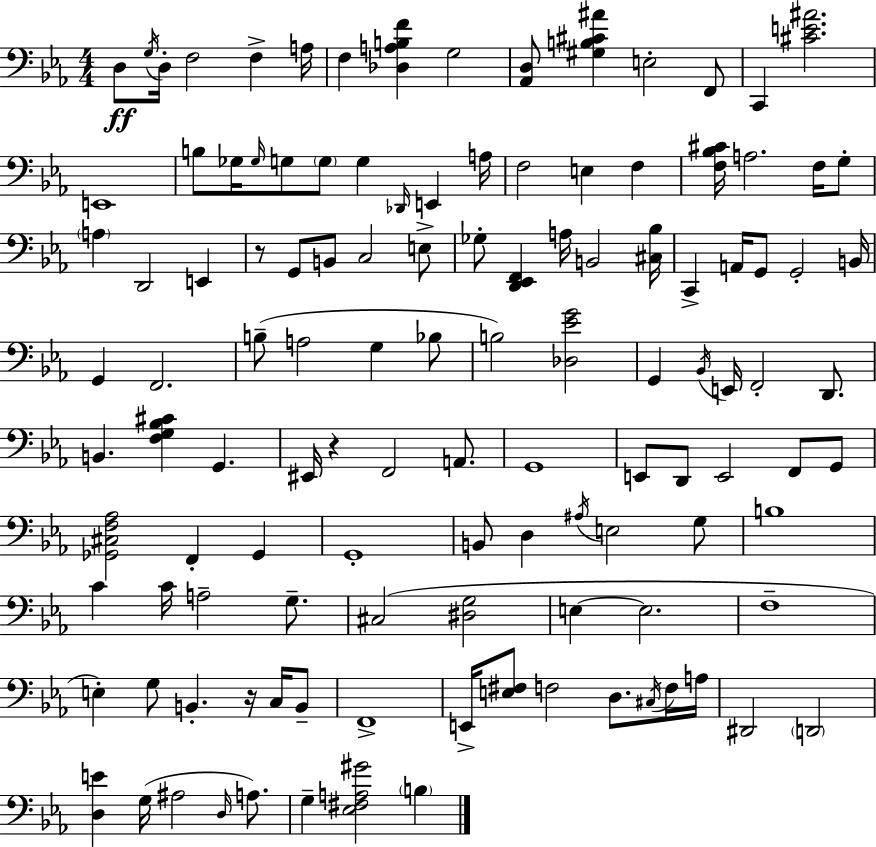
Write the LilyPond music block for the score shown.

{
  \clef bass
  \numericTimeSignature
  \time 4/4
  \key c \minor
  d8\ff \acciaccatura { g16 } d16-. f2 f4-> a16 | f4 <des a b f'>4 g2 | <aes, d>8 <gis b cis' ais'>4 e2-. f,8 | c,4 <cis' e' ais'>2. | \break e,1 | b8 ges16 \grace { ges16 } g8 \parenthesize g8 g4 \grace { des,16 } e,4 a16 | f2 e4 f4 | <f bes cis'>16 a2. f16 g8-. | \break \parenthesize a4 d,2 e,4 | r8 g,8 b,8 c2 e8-> | ges8-. <d, ees, f,>4 a16 b,2 <cis bes>16 | c,4-> a,16 g,8 g,2-. b,16 | \break g,4 f,2. | b8--( a2 g4 bes8 | b2) <des ees' g'>2 | g,4 \acciaccatura { bes,16 } e,16 f,2-. d,8. | \break b,4. <f g bes cis'>4 g,4. | eis,16 r4 f,2 a,8. | g,1 | e,8 d,8 e,2 f,8 g,8 | \break <ges, cis f aes>2 f,4-. ges,4 | g,1-. | b,8 d4 \acciaccatura { ais16 } e2 g8 | b1 | \break c'4 c'16 a2-- g8.-- | cis2( <dis g>2 | e4~ e2. | f1-- | \break e4-.) g8 b,4.-. r16 c16 b,8-- | f,1-> | e,16-> <e fis>8 f2 d8. \acciaccatura { cis16 } f16 a16 | dis,2 \parenthesize d,2 | \break <d e'>4 g16( ais2 \grace { d16 }) a8. | g4-- <ees fis a gis'>2 \parenthesize b4 | \bar "|."
}